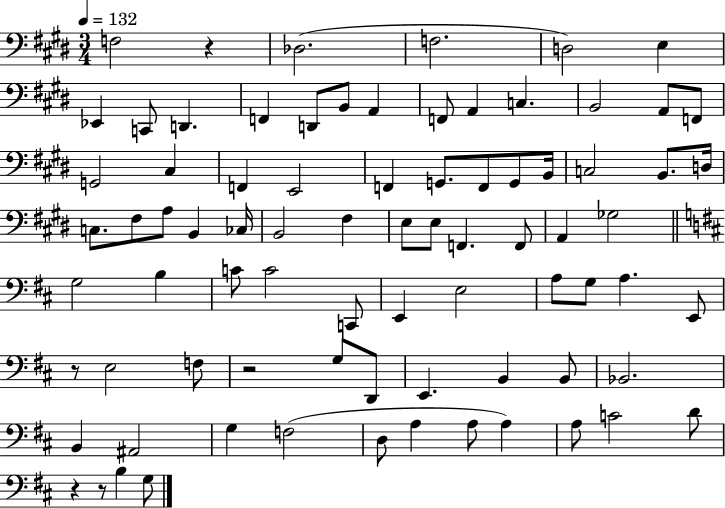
{
  \clef bass
  \numericTimeSignature
  \time 3/4
  \key e \major
  \tempo 4 = 132
  f2 r4 | des2.( | f2. | d2) e4 | \break ees,4 c,8 d,4. | f,4 d,8 b,8 a,4 | f,8 a,4 c4. | b,2 a,8 f,8 | \break g,2 cis4 | f,4 e,2 | f,4 g,8. f,8 g,8 b,16 | c2 b,8. d16 | \break c8. fis8 a8 b,4 ces16 | b,2 fis4 | e8 e8 f,4. f,8 | a,4 ges2 | \break \bar "||" \break \key d \major g2 b4 | c'8 c'2 c,8 | e,4 e2 | a8 g8 a4. e,8 | \break r8 e2 f8 | r2 g8 d,8 | e,4. b,4 b,8 | bes,2. | \break b,4 ais,2 | g4 f2( | d8 a4 a8 a4) | a8 c'2 d'8 | \break r4 r8 b4 g8 | \bar "|."
}